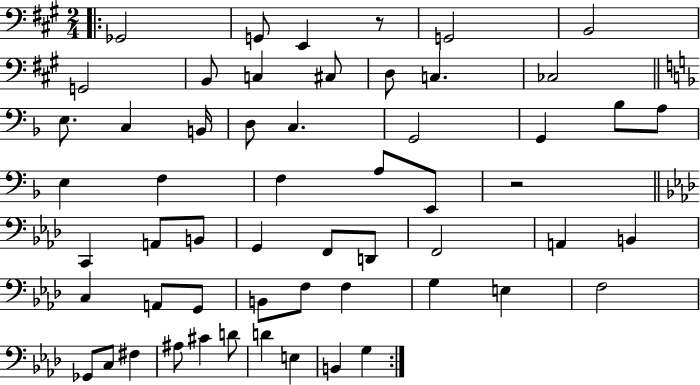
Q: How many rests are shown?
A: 2